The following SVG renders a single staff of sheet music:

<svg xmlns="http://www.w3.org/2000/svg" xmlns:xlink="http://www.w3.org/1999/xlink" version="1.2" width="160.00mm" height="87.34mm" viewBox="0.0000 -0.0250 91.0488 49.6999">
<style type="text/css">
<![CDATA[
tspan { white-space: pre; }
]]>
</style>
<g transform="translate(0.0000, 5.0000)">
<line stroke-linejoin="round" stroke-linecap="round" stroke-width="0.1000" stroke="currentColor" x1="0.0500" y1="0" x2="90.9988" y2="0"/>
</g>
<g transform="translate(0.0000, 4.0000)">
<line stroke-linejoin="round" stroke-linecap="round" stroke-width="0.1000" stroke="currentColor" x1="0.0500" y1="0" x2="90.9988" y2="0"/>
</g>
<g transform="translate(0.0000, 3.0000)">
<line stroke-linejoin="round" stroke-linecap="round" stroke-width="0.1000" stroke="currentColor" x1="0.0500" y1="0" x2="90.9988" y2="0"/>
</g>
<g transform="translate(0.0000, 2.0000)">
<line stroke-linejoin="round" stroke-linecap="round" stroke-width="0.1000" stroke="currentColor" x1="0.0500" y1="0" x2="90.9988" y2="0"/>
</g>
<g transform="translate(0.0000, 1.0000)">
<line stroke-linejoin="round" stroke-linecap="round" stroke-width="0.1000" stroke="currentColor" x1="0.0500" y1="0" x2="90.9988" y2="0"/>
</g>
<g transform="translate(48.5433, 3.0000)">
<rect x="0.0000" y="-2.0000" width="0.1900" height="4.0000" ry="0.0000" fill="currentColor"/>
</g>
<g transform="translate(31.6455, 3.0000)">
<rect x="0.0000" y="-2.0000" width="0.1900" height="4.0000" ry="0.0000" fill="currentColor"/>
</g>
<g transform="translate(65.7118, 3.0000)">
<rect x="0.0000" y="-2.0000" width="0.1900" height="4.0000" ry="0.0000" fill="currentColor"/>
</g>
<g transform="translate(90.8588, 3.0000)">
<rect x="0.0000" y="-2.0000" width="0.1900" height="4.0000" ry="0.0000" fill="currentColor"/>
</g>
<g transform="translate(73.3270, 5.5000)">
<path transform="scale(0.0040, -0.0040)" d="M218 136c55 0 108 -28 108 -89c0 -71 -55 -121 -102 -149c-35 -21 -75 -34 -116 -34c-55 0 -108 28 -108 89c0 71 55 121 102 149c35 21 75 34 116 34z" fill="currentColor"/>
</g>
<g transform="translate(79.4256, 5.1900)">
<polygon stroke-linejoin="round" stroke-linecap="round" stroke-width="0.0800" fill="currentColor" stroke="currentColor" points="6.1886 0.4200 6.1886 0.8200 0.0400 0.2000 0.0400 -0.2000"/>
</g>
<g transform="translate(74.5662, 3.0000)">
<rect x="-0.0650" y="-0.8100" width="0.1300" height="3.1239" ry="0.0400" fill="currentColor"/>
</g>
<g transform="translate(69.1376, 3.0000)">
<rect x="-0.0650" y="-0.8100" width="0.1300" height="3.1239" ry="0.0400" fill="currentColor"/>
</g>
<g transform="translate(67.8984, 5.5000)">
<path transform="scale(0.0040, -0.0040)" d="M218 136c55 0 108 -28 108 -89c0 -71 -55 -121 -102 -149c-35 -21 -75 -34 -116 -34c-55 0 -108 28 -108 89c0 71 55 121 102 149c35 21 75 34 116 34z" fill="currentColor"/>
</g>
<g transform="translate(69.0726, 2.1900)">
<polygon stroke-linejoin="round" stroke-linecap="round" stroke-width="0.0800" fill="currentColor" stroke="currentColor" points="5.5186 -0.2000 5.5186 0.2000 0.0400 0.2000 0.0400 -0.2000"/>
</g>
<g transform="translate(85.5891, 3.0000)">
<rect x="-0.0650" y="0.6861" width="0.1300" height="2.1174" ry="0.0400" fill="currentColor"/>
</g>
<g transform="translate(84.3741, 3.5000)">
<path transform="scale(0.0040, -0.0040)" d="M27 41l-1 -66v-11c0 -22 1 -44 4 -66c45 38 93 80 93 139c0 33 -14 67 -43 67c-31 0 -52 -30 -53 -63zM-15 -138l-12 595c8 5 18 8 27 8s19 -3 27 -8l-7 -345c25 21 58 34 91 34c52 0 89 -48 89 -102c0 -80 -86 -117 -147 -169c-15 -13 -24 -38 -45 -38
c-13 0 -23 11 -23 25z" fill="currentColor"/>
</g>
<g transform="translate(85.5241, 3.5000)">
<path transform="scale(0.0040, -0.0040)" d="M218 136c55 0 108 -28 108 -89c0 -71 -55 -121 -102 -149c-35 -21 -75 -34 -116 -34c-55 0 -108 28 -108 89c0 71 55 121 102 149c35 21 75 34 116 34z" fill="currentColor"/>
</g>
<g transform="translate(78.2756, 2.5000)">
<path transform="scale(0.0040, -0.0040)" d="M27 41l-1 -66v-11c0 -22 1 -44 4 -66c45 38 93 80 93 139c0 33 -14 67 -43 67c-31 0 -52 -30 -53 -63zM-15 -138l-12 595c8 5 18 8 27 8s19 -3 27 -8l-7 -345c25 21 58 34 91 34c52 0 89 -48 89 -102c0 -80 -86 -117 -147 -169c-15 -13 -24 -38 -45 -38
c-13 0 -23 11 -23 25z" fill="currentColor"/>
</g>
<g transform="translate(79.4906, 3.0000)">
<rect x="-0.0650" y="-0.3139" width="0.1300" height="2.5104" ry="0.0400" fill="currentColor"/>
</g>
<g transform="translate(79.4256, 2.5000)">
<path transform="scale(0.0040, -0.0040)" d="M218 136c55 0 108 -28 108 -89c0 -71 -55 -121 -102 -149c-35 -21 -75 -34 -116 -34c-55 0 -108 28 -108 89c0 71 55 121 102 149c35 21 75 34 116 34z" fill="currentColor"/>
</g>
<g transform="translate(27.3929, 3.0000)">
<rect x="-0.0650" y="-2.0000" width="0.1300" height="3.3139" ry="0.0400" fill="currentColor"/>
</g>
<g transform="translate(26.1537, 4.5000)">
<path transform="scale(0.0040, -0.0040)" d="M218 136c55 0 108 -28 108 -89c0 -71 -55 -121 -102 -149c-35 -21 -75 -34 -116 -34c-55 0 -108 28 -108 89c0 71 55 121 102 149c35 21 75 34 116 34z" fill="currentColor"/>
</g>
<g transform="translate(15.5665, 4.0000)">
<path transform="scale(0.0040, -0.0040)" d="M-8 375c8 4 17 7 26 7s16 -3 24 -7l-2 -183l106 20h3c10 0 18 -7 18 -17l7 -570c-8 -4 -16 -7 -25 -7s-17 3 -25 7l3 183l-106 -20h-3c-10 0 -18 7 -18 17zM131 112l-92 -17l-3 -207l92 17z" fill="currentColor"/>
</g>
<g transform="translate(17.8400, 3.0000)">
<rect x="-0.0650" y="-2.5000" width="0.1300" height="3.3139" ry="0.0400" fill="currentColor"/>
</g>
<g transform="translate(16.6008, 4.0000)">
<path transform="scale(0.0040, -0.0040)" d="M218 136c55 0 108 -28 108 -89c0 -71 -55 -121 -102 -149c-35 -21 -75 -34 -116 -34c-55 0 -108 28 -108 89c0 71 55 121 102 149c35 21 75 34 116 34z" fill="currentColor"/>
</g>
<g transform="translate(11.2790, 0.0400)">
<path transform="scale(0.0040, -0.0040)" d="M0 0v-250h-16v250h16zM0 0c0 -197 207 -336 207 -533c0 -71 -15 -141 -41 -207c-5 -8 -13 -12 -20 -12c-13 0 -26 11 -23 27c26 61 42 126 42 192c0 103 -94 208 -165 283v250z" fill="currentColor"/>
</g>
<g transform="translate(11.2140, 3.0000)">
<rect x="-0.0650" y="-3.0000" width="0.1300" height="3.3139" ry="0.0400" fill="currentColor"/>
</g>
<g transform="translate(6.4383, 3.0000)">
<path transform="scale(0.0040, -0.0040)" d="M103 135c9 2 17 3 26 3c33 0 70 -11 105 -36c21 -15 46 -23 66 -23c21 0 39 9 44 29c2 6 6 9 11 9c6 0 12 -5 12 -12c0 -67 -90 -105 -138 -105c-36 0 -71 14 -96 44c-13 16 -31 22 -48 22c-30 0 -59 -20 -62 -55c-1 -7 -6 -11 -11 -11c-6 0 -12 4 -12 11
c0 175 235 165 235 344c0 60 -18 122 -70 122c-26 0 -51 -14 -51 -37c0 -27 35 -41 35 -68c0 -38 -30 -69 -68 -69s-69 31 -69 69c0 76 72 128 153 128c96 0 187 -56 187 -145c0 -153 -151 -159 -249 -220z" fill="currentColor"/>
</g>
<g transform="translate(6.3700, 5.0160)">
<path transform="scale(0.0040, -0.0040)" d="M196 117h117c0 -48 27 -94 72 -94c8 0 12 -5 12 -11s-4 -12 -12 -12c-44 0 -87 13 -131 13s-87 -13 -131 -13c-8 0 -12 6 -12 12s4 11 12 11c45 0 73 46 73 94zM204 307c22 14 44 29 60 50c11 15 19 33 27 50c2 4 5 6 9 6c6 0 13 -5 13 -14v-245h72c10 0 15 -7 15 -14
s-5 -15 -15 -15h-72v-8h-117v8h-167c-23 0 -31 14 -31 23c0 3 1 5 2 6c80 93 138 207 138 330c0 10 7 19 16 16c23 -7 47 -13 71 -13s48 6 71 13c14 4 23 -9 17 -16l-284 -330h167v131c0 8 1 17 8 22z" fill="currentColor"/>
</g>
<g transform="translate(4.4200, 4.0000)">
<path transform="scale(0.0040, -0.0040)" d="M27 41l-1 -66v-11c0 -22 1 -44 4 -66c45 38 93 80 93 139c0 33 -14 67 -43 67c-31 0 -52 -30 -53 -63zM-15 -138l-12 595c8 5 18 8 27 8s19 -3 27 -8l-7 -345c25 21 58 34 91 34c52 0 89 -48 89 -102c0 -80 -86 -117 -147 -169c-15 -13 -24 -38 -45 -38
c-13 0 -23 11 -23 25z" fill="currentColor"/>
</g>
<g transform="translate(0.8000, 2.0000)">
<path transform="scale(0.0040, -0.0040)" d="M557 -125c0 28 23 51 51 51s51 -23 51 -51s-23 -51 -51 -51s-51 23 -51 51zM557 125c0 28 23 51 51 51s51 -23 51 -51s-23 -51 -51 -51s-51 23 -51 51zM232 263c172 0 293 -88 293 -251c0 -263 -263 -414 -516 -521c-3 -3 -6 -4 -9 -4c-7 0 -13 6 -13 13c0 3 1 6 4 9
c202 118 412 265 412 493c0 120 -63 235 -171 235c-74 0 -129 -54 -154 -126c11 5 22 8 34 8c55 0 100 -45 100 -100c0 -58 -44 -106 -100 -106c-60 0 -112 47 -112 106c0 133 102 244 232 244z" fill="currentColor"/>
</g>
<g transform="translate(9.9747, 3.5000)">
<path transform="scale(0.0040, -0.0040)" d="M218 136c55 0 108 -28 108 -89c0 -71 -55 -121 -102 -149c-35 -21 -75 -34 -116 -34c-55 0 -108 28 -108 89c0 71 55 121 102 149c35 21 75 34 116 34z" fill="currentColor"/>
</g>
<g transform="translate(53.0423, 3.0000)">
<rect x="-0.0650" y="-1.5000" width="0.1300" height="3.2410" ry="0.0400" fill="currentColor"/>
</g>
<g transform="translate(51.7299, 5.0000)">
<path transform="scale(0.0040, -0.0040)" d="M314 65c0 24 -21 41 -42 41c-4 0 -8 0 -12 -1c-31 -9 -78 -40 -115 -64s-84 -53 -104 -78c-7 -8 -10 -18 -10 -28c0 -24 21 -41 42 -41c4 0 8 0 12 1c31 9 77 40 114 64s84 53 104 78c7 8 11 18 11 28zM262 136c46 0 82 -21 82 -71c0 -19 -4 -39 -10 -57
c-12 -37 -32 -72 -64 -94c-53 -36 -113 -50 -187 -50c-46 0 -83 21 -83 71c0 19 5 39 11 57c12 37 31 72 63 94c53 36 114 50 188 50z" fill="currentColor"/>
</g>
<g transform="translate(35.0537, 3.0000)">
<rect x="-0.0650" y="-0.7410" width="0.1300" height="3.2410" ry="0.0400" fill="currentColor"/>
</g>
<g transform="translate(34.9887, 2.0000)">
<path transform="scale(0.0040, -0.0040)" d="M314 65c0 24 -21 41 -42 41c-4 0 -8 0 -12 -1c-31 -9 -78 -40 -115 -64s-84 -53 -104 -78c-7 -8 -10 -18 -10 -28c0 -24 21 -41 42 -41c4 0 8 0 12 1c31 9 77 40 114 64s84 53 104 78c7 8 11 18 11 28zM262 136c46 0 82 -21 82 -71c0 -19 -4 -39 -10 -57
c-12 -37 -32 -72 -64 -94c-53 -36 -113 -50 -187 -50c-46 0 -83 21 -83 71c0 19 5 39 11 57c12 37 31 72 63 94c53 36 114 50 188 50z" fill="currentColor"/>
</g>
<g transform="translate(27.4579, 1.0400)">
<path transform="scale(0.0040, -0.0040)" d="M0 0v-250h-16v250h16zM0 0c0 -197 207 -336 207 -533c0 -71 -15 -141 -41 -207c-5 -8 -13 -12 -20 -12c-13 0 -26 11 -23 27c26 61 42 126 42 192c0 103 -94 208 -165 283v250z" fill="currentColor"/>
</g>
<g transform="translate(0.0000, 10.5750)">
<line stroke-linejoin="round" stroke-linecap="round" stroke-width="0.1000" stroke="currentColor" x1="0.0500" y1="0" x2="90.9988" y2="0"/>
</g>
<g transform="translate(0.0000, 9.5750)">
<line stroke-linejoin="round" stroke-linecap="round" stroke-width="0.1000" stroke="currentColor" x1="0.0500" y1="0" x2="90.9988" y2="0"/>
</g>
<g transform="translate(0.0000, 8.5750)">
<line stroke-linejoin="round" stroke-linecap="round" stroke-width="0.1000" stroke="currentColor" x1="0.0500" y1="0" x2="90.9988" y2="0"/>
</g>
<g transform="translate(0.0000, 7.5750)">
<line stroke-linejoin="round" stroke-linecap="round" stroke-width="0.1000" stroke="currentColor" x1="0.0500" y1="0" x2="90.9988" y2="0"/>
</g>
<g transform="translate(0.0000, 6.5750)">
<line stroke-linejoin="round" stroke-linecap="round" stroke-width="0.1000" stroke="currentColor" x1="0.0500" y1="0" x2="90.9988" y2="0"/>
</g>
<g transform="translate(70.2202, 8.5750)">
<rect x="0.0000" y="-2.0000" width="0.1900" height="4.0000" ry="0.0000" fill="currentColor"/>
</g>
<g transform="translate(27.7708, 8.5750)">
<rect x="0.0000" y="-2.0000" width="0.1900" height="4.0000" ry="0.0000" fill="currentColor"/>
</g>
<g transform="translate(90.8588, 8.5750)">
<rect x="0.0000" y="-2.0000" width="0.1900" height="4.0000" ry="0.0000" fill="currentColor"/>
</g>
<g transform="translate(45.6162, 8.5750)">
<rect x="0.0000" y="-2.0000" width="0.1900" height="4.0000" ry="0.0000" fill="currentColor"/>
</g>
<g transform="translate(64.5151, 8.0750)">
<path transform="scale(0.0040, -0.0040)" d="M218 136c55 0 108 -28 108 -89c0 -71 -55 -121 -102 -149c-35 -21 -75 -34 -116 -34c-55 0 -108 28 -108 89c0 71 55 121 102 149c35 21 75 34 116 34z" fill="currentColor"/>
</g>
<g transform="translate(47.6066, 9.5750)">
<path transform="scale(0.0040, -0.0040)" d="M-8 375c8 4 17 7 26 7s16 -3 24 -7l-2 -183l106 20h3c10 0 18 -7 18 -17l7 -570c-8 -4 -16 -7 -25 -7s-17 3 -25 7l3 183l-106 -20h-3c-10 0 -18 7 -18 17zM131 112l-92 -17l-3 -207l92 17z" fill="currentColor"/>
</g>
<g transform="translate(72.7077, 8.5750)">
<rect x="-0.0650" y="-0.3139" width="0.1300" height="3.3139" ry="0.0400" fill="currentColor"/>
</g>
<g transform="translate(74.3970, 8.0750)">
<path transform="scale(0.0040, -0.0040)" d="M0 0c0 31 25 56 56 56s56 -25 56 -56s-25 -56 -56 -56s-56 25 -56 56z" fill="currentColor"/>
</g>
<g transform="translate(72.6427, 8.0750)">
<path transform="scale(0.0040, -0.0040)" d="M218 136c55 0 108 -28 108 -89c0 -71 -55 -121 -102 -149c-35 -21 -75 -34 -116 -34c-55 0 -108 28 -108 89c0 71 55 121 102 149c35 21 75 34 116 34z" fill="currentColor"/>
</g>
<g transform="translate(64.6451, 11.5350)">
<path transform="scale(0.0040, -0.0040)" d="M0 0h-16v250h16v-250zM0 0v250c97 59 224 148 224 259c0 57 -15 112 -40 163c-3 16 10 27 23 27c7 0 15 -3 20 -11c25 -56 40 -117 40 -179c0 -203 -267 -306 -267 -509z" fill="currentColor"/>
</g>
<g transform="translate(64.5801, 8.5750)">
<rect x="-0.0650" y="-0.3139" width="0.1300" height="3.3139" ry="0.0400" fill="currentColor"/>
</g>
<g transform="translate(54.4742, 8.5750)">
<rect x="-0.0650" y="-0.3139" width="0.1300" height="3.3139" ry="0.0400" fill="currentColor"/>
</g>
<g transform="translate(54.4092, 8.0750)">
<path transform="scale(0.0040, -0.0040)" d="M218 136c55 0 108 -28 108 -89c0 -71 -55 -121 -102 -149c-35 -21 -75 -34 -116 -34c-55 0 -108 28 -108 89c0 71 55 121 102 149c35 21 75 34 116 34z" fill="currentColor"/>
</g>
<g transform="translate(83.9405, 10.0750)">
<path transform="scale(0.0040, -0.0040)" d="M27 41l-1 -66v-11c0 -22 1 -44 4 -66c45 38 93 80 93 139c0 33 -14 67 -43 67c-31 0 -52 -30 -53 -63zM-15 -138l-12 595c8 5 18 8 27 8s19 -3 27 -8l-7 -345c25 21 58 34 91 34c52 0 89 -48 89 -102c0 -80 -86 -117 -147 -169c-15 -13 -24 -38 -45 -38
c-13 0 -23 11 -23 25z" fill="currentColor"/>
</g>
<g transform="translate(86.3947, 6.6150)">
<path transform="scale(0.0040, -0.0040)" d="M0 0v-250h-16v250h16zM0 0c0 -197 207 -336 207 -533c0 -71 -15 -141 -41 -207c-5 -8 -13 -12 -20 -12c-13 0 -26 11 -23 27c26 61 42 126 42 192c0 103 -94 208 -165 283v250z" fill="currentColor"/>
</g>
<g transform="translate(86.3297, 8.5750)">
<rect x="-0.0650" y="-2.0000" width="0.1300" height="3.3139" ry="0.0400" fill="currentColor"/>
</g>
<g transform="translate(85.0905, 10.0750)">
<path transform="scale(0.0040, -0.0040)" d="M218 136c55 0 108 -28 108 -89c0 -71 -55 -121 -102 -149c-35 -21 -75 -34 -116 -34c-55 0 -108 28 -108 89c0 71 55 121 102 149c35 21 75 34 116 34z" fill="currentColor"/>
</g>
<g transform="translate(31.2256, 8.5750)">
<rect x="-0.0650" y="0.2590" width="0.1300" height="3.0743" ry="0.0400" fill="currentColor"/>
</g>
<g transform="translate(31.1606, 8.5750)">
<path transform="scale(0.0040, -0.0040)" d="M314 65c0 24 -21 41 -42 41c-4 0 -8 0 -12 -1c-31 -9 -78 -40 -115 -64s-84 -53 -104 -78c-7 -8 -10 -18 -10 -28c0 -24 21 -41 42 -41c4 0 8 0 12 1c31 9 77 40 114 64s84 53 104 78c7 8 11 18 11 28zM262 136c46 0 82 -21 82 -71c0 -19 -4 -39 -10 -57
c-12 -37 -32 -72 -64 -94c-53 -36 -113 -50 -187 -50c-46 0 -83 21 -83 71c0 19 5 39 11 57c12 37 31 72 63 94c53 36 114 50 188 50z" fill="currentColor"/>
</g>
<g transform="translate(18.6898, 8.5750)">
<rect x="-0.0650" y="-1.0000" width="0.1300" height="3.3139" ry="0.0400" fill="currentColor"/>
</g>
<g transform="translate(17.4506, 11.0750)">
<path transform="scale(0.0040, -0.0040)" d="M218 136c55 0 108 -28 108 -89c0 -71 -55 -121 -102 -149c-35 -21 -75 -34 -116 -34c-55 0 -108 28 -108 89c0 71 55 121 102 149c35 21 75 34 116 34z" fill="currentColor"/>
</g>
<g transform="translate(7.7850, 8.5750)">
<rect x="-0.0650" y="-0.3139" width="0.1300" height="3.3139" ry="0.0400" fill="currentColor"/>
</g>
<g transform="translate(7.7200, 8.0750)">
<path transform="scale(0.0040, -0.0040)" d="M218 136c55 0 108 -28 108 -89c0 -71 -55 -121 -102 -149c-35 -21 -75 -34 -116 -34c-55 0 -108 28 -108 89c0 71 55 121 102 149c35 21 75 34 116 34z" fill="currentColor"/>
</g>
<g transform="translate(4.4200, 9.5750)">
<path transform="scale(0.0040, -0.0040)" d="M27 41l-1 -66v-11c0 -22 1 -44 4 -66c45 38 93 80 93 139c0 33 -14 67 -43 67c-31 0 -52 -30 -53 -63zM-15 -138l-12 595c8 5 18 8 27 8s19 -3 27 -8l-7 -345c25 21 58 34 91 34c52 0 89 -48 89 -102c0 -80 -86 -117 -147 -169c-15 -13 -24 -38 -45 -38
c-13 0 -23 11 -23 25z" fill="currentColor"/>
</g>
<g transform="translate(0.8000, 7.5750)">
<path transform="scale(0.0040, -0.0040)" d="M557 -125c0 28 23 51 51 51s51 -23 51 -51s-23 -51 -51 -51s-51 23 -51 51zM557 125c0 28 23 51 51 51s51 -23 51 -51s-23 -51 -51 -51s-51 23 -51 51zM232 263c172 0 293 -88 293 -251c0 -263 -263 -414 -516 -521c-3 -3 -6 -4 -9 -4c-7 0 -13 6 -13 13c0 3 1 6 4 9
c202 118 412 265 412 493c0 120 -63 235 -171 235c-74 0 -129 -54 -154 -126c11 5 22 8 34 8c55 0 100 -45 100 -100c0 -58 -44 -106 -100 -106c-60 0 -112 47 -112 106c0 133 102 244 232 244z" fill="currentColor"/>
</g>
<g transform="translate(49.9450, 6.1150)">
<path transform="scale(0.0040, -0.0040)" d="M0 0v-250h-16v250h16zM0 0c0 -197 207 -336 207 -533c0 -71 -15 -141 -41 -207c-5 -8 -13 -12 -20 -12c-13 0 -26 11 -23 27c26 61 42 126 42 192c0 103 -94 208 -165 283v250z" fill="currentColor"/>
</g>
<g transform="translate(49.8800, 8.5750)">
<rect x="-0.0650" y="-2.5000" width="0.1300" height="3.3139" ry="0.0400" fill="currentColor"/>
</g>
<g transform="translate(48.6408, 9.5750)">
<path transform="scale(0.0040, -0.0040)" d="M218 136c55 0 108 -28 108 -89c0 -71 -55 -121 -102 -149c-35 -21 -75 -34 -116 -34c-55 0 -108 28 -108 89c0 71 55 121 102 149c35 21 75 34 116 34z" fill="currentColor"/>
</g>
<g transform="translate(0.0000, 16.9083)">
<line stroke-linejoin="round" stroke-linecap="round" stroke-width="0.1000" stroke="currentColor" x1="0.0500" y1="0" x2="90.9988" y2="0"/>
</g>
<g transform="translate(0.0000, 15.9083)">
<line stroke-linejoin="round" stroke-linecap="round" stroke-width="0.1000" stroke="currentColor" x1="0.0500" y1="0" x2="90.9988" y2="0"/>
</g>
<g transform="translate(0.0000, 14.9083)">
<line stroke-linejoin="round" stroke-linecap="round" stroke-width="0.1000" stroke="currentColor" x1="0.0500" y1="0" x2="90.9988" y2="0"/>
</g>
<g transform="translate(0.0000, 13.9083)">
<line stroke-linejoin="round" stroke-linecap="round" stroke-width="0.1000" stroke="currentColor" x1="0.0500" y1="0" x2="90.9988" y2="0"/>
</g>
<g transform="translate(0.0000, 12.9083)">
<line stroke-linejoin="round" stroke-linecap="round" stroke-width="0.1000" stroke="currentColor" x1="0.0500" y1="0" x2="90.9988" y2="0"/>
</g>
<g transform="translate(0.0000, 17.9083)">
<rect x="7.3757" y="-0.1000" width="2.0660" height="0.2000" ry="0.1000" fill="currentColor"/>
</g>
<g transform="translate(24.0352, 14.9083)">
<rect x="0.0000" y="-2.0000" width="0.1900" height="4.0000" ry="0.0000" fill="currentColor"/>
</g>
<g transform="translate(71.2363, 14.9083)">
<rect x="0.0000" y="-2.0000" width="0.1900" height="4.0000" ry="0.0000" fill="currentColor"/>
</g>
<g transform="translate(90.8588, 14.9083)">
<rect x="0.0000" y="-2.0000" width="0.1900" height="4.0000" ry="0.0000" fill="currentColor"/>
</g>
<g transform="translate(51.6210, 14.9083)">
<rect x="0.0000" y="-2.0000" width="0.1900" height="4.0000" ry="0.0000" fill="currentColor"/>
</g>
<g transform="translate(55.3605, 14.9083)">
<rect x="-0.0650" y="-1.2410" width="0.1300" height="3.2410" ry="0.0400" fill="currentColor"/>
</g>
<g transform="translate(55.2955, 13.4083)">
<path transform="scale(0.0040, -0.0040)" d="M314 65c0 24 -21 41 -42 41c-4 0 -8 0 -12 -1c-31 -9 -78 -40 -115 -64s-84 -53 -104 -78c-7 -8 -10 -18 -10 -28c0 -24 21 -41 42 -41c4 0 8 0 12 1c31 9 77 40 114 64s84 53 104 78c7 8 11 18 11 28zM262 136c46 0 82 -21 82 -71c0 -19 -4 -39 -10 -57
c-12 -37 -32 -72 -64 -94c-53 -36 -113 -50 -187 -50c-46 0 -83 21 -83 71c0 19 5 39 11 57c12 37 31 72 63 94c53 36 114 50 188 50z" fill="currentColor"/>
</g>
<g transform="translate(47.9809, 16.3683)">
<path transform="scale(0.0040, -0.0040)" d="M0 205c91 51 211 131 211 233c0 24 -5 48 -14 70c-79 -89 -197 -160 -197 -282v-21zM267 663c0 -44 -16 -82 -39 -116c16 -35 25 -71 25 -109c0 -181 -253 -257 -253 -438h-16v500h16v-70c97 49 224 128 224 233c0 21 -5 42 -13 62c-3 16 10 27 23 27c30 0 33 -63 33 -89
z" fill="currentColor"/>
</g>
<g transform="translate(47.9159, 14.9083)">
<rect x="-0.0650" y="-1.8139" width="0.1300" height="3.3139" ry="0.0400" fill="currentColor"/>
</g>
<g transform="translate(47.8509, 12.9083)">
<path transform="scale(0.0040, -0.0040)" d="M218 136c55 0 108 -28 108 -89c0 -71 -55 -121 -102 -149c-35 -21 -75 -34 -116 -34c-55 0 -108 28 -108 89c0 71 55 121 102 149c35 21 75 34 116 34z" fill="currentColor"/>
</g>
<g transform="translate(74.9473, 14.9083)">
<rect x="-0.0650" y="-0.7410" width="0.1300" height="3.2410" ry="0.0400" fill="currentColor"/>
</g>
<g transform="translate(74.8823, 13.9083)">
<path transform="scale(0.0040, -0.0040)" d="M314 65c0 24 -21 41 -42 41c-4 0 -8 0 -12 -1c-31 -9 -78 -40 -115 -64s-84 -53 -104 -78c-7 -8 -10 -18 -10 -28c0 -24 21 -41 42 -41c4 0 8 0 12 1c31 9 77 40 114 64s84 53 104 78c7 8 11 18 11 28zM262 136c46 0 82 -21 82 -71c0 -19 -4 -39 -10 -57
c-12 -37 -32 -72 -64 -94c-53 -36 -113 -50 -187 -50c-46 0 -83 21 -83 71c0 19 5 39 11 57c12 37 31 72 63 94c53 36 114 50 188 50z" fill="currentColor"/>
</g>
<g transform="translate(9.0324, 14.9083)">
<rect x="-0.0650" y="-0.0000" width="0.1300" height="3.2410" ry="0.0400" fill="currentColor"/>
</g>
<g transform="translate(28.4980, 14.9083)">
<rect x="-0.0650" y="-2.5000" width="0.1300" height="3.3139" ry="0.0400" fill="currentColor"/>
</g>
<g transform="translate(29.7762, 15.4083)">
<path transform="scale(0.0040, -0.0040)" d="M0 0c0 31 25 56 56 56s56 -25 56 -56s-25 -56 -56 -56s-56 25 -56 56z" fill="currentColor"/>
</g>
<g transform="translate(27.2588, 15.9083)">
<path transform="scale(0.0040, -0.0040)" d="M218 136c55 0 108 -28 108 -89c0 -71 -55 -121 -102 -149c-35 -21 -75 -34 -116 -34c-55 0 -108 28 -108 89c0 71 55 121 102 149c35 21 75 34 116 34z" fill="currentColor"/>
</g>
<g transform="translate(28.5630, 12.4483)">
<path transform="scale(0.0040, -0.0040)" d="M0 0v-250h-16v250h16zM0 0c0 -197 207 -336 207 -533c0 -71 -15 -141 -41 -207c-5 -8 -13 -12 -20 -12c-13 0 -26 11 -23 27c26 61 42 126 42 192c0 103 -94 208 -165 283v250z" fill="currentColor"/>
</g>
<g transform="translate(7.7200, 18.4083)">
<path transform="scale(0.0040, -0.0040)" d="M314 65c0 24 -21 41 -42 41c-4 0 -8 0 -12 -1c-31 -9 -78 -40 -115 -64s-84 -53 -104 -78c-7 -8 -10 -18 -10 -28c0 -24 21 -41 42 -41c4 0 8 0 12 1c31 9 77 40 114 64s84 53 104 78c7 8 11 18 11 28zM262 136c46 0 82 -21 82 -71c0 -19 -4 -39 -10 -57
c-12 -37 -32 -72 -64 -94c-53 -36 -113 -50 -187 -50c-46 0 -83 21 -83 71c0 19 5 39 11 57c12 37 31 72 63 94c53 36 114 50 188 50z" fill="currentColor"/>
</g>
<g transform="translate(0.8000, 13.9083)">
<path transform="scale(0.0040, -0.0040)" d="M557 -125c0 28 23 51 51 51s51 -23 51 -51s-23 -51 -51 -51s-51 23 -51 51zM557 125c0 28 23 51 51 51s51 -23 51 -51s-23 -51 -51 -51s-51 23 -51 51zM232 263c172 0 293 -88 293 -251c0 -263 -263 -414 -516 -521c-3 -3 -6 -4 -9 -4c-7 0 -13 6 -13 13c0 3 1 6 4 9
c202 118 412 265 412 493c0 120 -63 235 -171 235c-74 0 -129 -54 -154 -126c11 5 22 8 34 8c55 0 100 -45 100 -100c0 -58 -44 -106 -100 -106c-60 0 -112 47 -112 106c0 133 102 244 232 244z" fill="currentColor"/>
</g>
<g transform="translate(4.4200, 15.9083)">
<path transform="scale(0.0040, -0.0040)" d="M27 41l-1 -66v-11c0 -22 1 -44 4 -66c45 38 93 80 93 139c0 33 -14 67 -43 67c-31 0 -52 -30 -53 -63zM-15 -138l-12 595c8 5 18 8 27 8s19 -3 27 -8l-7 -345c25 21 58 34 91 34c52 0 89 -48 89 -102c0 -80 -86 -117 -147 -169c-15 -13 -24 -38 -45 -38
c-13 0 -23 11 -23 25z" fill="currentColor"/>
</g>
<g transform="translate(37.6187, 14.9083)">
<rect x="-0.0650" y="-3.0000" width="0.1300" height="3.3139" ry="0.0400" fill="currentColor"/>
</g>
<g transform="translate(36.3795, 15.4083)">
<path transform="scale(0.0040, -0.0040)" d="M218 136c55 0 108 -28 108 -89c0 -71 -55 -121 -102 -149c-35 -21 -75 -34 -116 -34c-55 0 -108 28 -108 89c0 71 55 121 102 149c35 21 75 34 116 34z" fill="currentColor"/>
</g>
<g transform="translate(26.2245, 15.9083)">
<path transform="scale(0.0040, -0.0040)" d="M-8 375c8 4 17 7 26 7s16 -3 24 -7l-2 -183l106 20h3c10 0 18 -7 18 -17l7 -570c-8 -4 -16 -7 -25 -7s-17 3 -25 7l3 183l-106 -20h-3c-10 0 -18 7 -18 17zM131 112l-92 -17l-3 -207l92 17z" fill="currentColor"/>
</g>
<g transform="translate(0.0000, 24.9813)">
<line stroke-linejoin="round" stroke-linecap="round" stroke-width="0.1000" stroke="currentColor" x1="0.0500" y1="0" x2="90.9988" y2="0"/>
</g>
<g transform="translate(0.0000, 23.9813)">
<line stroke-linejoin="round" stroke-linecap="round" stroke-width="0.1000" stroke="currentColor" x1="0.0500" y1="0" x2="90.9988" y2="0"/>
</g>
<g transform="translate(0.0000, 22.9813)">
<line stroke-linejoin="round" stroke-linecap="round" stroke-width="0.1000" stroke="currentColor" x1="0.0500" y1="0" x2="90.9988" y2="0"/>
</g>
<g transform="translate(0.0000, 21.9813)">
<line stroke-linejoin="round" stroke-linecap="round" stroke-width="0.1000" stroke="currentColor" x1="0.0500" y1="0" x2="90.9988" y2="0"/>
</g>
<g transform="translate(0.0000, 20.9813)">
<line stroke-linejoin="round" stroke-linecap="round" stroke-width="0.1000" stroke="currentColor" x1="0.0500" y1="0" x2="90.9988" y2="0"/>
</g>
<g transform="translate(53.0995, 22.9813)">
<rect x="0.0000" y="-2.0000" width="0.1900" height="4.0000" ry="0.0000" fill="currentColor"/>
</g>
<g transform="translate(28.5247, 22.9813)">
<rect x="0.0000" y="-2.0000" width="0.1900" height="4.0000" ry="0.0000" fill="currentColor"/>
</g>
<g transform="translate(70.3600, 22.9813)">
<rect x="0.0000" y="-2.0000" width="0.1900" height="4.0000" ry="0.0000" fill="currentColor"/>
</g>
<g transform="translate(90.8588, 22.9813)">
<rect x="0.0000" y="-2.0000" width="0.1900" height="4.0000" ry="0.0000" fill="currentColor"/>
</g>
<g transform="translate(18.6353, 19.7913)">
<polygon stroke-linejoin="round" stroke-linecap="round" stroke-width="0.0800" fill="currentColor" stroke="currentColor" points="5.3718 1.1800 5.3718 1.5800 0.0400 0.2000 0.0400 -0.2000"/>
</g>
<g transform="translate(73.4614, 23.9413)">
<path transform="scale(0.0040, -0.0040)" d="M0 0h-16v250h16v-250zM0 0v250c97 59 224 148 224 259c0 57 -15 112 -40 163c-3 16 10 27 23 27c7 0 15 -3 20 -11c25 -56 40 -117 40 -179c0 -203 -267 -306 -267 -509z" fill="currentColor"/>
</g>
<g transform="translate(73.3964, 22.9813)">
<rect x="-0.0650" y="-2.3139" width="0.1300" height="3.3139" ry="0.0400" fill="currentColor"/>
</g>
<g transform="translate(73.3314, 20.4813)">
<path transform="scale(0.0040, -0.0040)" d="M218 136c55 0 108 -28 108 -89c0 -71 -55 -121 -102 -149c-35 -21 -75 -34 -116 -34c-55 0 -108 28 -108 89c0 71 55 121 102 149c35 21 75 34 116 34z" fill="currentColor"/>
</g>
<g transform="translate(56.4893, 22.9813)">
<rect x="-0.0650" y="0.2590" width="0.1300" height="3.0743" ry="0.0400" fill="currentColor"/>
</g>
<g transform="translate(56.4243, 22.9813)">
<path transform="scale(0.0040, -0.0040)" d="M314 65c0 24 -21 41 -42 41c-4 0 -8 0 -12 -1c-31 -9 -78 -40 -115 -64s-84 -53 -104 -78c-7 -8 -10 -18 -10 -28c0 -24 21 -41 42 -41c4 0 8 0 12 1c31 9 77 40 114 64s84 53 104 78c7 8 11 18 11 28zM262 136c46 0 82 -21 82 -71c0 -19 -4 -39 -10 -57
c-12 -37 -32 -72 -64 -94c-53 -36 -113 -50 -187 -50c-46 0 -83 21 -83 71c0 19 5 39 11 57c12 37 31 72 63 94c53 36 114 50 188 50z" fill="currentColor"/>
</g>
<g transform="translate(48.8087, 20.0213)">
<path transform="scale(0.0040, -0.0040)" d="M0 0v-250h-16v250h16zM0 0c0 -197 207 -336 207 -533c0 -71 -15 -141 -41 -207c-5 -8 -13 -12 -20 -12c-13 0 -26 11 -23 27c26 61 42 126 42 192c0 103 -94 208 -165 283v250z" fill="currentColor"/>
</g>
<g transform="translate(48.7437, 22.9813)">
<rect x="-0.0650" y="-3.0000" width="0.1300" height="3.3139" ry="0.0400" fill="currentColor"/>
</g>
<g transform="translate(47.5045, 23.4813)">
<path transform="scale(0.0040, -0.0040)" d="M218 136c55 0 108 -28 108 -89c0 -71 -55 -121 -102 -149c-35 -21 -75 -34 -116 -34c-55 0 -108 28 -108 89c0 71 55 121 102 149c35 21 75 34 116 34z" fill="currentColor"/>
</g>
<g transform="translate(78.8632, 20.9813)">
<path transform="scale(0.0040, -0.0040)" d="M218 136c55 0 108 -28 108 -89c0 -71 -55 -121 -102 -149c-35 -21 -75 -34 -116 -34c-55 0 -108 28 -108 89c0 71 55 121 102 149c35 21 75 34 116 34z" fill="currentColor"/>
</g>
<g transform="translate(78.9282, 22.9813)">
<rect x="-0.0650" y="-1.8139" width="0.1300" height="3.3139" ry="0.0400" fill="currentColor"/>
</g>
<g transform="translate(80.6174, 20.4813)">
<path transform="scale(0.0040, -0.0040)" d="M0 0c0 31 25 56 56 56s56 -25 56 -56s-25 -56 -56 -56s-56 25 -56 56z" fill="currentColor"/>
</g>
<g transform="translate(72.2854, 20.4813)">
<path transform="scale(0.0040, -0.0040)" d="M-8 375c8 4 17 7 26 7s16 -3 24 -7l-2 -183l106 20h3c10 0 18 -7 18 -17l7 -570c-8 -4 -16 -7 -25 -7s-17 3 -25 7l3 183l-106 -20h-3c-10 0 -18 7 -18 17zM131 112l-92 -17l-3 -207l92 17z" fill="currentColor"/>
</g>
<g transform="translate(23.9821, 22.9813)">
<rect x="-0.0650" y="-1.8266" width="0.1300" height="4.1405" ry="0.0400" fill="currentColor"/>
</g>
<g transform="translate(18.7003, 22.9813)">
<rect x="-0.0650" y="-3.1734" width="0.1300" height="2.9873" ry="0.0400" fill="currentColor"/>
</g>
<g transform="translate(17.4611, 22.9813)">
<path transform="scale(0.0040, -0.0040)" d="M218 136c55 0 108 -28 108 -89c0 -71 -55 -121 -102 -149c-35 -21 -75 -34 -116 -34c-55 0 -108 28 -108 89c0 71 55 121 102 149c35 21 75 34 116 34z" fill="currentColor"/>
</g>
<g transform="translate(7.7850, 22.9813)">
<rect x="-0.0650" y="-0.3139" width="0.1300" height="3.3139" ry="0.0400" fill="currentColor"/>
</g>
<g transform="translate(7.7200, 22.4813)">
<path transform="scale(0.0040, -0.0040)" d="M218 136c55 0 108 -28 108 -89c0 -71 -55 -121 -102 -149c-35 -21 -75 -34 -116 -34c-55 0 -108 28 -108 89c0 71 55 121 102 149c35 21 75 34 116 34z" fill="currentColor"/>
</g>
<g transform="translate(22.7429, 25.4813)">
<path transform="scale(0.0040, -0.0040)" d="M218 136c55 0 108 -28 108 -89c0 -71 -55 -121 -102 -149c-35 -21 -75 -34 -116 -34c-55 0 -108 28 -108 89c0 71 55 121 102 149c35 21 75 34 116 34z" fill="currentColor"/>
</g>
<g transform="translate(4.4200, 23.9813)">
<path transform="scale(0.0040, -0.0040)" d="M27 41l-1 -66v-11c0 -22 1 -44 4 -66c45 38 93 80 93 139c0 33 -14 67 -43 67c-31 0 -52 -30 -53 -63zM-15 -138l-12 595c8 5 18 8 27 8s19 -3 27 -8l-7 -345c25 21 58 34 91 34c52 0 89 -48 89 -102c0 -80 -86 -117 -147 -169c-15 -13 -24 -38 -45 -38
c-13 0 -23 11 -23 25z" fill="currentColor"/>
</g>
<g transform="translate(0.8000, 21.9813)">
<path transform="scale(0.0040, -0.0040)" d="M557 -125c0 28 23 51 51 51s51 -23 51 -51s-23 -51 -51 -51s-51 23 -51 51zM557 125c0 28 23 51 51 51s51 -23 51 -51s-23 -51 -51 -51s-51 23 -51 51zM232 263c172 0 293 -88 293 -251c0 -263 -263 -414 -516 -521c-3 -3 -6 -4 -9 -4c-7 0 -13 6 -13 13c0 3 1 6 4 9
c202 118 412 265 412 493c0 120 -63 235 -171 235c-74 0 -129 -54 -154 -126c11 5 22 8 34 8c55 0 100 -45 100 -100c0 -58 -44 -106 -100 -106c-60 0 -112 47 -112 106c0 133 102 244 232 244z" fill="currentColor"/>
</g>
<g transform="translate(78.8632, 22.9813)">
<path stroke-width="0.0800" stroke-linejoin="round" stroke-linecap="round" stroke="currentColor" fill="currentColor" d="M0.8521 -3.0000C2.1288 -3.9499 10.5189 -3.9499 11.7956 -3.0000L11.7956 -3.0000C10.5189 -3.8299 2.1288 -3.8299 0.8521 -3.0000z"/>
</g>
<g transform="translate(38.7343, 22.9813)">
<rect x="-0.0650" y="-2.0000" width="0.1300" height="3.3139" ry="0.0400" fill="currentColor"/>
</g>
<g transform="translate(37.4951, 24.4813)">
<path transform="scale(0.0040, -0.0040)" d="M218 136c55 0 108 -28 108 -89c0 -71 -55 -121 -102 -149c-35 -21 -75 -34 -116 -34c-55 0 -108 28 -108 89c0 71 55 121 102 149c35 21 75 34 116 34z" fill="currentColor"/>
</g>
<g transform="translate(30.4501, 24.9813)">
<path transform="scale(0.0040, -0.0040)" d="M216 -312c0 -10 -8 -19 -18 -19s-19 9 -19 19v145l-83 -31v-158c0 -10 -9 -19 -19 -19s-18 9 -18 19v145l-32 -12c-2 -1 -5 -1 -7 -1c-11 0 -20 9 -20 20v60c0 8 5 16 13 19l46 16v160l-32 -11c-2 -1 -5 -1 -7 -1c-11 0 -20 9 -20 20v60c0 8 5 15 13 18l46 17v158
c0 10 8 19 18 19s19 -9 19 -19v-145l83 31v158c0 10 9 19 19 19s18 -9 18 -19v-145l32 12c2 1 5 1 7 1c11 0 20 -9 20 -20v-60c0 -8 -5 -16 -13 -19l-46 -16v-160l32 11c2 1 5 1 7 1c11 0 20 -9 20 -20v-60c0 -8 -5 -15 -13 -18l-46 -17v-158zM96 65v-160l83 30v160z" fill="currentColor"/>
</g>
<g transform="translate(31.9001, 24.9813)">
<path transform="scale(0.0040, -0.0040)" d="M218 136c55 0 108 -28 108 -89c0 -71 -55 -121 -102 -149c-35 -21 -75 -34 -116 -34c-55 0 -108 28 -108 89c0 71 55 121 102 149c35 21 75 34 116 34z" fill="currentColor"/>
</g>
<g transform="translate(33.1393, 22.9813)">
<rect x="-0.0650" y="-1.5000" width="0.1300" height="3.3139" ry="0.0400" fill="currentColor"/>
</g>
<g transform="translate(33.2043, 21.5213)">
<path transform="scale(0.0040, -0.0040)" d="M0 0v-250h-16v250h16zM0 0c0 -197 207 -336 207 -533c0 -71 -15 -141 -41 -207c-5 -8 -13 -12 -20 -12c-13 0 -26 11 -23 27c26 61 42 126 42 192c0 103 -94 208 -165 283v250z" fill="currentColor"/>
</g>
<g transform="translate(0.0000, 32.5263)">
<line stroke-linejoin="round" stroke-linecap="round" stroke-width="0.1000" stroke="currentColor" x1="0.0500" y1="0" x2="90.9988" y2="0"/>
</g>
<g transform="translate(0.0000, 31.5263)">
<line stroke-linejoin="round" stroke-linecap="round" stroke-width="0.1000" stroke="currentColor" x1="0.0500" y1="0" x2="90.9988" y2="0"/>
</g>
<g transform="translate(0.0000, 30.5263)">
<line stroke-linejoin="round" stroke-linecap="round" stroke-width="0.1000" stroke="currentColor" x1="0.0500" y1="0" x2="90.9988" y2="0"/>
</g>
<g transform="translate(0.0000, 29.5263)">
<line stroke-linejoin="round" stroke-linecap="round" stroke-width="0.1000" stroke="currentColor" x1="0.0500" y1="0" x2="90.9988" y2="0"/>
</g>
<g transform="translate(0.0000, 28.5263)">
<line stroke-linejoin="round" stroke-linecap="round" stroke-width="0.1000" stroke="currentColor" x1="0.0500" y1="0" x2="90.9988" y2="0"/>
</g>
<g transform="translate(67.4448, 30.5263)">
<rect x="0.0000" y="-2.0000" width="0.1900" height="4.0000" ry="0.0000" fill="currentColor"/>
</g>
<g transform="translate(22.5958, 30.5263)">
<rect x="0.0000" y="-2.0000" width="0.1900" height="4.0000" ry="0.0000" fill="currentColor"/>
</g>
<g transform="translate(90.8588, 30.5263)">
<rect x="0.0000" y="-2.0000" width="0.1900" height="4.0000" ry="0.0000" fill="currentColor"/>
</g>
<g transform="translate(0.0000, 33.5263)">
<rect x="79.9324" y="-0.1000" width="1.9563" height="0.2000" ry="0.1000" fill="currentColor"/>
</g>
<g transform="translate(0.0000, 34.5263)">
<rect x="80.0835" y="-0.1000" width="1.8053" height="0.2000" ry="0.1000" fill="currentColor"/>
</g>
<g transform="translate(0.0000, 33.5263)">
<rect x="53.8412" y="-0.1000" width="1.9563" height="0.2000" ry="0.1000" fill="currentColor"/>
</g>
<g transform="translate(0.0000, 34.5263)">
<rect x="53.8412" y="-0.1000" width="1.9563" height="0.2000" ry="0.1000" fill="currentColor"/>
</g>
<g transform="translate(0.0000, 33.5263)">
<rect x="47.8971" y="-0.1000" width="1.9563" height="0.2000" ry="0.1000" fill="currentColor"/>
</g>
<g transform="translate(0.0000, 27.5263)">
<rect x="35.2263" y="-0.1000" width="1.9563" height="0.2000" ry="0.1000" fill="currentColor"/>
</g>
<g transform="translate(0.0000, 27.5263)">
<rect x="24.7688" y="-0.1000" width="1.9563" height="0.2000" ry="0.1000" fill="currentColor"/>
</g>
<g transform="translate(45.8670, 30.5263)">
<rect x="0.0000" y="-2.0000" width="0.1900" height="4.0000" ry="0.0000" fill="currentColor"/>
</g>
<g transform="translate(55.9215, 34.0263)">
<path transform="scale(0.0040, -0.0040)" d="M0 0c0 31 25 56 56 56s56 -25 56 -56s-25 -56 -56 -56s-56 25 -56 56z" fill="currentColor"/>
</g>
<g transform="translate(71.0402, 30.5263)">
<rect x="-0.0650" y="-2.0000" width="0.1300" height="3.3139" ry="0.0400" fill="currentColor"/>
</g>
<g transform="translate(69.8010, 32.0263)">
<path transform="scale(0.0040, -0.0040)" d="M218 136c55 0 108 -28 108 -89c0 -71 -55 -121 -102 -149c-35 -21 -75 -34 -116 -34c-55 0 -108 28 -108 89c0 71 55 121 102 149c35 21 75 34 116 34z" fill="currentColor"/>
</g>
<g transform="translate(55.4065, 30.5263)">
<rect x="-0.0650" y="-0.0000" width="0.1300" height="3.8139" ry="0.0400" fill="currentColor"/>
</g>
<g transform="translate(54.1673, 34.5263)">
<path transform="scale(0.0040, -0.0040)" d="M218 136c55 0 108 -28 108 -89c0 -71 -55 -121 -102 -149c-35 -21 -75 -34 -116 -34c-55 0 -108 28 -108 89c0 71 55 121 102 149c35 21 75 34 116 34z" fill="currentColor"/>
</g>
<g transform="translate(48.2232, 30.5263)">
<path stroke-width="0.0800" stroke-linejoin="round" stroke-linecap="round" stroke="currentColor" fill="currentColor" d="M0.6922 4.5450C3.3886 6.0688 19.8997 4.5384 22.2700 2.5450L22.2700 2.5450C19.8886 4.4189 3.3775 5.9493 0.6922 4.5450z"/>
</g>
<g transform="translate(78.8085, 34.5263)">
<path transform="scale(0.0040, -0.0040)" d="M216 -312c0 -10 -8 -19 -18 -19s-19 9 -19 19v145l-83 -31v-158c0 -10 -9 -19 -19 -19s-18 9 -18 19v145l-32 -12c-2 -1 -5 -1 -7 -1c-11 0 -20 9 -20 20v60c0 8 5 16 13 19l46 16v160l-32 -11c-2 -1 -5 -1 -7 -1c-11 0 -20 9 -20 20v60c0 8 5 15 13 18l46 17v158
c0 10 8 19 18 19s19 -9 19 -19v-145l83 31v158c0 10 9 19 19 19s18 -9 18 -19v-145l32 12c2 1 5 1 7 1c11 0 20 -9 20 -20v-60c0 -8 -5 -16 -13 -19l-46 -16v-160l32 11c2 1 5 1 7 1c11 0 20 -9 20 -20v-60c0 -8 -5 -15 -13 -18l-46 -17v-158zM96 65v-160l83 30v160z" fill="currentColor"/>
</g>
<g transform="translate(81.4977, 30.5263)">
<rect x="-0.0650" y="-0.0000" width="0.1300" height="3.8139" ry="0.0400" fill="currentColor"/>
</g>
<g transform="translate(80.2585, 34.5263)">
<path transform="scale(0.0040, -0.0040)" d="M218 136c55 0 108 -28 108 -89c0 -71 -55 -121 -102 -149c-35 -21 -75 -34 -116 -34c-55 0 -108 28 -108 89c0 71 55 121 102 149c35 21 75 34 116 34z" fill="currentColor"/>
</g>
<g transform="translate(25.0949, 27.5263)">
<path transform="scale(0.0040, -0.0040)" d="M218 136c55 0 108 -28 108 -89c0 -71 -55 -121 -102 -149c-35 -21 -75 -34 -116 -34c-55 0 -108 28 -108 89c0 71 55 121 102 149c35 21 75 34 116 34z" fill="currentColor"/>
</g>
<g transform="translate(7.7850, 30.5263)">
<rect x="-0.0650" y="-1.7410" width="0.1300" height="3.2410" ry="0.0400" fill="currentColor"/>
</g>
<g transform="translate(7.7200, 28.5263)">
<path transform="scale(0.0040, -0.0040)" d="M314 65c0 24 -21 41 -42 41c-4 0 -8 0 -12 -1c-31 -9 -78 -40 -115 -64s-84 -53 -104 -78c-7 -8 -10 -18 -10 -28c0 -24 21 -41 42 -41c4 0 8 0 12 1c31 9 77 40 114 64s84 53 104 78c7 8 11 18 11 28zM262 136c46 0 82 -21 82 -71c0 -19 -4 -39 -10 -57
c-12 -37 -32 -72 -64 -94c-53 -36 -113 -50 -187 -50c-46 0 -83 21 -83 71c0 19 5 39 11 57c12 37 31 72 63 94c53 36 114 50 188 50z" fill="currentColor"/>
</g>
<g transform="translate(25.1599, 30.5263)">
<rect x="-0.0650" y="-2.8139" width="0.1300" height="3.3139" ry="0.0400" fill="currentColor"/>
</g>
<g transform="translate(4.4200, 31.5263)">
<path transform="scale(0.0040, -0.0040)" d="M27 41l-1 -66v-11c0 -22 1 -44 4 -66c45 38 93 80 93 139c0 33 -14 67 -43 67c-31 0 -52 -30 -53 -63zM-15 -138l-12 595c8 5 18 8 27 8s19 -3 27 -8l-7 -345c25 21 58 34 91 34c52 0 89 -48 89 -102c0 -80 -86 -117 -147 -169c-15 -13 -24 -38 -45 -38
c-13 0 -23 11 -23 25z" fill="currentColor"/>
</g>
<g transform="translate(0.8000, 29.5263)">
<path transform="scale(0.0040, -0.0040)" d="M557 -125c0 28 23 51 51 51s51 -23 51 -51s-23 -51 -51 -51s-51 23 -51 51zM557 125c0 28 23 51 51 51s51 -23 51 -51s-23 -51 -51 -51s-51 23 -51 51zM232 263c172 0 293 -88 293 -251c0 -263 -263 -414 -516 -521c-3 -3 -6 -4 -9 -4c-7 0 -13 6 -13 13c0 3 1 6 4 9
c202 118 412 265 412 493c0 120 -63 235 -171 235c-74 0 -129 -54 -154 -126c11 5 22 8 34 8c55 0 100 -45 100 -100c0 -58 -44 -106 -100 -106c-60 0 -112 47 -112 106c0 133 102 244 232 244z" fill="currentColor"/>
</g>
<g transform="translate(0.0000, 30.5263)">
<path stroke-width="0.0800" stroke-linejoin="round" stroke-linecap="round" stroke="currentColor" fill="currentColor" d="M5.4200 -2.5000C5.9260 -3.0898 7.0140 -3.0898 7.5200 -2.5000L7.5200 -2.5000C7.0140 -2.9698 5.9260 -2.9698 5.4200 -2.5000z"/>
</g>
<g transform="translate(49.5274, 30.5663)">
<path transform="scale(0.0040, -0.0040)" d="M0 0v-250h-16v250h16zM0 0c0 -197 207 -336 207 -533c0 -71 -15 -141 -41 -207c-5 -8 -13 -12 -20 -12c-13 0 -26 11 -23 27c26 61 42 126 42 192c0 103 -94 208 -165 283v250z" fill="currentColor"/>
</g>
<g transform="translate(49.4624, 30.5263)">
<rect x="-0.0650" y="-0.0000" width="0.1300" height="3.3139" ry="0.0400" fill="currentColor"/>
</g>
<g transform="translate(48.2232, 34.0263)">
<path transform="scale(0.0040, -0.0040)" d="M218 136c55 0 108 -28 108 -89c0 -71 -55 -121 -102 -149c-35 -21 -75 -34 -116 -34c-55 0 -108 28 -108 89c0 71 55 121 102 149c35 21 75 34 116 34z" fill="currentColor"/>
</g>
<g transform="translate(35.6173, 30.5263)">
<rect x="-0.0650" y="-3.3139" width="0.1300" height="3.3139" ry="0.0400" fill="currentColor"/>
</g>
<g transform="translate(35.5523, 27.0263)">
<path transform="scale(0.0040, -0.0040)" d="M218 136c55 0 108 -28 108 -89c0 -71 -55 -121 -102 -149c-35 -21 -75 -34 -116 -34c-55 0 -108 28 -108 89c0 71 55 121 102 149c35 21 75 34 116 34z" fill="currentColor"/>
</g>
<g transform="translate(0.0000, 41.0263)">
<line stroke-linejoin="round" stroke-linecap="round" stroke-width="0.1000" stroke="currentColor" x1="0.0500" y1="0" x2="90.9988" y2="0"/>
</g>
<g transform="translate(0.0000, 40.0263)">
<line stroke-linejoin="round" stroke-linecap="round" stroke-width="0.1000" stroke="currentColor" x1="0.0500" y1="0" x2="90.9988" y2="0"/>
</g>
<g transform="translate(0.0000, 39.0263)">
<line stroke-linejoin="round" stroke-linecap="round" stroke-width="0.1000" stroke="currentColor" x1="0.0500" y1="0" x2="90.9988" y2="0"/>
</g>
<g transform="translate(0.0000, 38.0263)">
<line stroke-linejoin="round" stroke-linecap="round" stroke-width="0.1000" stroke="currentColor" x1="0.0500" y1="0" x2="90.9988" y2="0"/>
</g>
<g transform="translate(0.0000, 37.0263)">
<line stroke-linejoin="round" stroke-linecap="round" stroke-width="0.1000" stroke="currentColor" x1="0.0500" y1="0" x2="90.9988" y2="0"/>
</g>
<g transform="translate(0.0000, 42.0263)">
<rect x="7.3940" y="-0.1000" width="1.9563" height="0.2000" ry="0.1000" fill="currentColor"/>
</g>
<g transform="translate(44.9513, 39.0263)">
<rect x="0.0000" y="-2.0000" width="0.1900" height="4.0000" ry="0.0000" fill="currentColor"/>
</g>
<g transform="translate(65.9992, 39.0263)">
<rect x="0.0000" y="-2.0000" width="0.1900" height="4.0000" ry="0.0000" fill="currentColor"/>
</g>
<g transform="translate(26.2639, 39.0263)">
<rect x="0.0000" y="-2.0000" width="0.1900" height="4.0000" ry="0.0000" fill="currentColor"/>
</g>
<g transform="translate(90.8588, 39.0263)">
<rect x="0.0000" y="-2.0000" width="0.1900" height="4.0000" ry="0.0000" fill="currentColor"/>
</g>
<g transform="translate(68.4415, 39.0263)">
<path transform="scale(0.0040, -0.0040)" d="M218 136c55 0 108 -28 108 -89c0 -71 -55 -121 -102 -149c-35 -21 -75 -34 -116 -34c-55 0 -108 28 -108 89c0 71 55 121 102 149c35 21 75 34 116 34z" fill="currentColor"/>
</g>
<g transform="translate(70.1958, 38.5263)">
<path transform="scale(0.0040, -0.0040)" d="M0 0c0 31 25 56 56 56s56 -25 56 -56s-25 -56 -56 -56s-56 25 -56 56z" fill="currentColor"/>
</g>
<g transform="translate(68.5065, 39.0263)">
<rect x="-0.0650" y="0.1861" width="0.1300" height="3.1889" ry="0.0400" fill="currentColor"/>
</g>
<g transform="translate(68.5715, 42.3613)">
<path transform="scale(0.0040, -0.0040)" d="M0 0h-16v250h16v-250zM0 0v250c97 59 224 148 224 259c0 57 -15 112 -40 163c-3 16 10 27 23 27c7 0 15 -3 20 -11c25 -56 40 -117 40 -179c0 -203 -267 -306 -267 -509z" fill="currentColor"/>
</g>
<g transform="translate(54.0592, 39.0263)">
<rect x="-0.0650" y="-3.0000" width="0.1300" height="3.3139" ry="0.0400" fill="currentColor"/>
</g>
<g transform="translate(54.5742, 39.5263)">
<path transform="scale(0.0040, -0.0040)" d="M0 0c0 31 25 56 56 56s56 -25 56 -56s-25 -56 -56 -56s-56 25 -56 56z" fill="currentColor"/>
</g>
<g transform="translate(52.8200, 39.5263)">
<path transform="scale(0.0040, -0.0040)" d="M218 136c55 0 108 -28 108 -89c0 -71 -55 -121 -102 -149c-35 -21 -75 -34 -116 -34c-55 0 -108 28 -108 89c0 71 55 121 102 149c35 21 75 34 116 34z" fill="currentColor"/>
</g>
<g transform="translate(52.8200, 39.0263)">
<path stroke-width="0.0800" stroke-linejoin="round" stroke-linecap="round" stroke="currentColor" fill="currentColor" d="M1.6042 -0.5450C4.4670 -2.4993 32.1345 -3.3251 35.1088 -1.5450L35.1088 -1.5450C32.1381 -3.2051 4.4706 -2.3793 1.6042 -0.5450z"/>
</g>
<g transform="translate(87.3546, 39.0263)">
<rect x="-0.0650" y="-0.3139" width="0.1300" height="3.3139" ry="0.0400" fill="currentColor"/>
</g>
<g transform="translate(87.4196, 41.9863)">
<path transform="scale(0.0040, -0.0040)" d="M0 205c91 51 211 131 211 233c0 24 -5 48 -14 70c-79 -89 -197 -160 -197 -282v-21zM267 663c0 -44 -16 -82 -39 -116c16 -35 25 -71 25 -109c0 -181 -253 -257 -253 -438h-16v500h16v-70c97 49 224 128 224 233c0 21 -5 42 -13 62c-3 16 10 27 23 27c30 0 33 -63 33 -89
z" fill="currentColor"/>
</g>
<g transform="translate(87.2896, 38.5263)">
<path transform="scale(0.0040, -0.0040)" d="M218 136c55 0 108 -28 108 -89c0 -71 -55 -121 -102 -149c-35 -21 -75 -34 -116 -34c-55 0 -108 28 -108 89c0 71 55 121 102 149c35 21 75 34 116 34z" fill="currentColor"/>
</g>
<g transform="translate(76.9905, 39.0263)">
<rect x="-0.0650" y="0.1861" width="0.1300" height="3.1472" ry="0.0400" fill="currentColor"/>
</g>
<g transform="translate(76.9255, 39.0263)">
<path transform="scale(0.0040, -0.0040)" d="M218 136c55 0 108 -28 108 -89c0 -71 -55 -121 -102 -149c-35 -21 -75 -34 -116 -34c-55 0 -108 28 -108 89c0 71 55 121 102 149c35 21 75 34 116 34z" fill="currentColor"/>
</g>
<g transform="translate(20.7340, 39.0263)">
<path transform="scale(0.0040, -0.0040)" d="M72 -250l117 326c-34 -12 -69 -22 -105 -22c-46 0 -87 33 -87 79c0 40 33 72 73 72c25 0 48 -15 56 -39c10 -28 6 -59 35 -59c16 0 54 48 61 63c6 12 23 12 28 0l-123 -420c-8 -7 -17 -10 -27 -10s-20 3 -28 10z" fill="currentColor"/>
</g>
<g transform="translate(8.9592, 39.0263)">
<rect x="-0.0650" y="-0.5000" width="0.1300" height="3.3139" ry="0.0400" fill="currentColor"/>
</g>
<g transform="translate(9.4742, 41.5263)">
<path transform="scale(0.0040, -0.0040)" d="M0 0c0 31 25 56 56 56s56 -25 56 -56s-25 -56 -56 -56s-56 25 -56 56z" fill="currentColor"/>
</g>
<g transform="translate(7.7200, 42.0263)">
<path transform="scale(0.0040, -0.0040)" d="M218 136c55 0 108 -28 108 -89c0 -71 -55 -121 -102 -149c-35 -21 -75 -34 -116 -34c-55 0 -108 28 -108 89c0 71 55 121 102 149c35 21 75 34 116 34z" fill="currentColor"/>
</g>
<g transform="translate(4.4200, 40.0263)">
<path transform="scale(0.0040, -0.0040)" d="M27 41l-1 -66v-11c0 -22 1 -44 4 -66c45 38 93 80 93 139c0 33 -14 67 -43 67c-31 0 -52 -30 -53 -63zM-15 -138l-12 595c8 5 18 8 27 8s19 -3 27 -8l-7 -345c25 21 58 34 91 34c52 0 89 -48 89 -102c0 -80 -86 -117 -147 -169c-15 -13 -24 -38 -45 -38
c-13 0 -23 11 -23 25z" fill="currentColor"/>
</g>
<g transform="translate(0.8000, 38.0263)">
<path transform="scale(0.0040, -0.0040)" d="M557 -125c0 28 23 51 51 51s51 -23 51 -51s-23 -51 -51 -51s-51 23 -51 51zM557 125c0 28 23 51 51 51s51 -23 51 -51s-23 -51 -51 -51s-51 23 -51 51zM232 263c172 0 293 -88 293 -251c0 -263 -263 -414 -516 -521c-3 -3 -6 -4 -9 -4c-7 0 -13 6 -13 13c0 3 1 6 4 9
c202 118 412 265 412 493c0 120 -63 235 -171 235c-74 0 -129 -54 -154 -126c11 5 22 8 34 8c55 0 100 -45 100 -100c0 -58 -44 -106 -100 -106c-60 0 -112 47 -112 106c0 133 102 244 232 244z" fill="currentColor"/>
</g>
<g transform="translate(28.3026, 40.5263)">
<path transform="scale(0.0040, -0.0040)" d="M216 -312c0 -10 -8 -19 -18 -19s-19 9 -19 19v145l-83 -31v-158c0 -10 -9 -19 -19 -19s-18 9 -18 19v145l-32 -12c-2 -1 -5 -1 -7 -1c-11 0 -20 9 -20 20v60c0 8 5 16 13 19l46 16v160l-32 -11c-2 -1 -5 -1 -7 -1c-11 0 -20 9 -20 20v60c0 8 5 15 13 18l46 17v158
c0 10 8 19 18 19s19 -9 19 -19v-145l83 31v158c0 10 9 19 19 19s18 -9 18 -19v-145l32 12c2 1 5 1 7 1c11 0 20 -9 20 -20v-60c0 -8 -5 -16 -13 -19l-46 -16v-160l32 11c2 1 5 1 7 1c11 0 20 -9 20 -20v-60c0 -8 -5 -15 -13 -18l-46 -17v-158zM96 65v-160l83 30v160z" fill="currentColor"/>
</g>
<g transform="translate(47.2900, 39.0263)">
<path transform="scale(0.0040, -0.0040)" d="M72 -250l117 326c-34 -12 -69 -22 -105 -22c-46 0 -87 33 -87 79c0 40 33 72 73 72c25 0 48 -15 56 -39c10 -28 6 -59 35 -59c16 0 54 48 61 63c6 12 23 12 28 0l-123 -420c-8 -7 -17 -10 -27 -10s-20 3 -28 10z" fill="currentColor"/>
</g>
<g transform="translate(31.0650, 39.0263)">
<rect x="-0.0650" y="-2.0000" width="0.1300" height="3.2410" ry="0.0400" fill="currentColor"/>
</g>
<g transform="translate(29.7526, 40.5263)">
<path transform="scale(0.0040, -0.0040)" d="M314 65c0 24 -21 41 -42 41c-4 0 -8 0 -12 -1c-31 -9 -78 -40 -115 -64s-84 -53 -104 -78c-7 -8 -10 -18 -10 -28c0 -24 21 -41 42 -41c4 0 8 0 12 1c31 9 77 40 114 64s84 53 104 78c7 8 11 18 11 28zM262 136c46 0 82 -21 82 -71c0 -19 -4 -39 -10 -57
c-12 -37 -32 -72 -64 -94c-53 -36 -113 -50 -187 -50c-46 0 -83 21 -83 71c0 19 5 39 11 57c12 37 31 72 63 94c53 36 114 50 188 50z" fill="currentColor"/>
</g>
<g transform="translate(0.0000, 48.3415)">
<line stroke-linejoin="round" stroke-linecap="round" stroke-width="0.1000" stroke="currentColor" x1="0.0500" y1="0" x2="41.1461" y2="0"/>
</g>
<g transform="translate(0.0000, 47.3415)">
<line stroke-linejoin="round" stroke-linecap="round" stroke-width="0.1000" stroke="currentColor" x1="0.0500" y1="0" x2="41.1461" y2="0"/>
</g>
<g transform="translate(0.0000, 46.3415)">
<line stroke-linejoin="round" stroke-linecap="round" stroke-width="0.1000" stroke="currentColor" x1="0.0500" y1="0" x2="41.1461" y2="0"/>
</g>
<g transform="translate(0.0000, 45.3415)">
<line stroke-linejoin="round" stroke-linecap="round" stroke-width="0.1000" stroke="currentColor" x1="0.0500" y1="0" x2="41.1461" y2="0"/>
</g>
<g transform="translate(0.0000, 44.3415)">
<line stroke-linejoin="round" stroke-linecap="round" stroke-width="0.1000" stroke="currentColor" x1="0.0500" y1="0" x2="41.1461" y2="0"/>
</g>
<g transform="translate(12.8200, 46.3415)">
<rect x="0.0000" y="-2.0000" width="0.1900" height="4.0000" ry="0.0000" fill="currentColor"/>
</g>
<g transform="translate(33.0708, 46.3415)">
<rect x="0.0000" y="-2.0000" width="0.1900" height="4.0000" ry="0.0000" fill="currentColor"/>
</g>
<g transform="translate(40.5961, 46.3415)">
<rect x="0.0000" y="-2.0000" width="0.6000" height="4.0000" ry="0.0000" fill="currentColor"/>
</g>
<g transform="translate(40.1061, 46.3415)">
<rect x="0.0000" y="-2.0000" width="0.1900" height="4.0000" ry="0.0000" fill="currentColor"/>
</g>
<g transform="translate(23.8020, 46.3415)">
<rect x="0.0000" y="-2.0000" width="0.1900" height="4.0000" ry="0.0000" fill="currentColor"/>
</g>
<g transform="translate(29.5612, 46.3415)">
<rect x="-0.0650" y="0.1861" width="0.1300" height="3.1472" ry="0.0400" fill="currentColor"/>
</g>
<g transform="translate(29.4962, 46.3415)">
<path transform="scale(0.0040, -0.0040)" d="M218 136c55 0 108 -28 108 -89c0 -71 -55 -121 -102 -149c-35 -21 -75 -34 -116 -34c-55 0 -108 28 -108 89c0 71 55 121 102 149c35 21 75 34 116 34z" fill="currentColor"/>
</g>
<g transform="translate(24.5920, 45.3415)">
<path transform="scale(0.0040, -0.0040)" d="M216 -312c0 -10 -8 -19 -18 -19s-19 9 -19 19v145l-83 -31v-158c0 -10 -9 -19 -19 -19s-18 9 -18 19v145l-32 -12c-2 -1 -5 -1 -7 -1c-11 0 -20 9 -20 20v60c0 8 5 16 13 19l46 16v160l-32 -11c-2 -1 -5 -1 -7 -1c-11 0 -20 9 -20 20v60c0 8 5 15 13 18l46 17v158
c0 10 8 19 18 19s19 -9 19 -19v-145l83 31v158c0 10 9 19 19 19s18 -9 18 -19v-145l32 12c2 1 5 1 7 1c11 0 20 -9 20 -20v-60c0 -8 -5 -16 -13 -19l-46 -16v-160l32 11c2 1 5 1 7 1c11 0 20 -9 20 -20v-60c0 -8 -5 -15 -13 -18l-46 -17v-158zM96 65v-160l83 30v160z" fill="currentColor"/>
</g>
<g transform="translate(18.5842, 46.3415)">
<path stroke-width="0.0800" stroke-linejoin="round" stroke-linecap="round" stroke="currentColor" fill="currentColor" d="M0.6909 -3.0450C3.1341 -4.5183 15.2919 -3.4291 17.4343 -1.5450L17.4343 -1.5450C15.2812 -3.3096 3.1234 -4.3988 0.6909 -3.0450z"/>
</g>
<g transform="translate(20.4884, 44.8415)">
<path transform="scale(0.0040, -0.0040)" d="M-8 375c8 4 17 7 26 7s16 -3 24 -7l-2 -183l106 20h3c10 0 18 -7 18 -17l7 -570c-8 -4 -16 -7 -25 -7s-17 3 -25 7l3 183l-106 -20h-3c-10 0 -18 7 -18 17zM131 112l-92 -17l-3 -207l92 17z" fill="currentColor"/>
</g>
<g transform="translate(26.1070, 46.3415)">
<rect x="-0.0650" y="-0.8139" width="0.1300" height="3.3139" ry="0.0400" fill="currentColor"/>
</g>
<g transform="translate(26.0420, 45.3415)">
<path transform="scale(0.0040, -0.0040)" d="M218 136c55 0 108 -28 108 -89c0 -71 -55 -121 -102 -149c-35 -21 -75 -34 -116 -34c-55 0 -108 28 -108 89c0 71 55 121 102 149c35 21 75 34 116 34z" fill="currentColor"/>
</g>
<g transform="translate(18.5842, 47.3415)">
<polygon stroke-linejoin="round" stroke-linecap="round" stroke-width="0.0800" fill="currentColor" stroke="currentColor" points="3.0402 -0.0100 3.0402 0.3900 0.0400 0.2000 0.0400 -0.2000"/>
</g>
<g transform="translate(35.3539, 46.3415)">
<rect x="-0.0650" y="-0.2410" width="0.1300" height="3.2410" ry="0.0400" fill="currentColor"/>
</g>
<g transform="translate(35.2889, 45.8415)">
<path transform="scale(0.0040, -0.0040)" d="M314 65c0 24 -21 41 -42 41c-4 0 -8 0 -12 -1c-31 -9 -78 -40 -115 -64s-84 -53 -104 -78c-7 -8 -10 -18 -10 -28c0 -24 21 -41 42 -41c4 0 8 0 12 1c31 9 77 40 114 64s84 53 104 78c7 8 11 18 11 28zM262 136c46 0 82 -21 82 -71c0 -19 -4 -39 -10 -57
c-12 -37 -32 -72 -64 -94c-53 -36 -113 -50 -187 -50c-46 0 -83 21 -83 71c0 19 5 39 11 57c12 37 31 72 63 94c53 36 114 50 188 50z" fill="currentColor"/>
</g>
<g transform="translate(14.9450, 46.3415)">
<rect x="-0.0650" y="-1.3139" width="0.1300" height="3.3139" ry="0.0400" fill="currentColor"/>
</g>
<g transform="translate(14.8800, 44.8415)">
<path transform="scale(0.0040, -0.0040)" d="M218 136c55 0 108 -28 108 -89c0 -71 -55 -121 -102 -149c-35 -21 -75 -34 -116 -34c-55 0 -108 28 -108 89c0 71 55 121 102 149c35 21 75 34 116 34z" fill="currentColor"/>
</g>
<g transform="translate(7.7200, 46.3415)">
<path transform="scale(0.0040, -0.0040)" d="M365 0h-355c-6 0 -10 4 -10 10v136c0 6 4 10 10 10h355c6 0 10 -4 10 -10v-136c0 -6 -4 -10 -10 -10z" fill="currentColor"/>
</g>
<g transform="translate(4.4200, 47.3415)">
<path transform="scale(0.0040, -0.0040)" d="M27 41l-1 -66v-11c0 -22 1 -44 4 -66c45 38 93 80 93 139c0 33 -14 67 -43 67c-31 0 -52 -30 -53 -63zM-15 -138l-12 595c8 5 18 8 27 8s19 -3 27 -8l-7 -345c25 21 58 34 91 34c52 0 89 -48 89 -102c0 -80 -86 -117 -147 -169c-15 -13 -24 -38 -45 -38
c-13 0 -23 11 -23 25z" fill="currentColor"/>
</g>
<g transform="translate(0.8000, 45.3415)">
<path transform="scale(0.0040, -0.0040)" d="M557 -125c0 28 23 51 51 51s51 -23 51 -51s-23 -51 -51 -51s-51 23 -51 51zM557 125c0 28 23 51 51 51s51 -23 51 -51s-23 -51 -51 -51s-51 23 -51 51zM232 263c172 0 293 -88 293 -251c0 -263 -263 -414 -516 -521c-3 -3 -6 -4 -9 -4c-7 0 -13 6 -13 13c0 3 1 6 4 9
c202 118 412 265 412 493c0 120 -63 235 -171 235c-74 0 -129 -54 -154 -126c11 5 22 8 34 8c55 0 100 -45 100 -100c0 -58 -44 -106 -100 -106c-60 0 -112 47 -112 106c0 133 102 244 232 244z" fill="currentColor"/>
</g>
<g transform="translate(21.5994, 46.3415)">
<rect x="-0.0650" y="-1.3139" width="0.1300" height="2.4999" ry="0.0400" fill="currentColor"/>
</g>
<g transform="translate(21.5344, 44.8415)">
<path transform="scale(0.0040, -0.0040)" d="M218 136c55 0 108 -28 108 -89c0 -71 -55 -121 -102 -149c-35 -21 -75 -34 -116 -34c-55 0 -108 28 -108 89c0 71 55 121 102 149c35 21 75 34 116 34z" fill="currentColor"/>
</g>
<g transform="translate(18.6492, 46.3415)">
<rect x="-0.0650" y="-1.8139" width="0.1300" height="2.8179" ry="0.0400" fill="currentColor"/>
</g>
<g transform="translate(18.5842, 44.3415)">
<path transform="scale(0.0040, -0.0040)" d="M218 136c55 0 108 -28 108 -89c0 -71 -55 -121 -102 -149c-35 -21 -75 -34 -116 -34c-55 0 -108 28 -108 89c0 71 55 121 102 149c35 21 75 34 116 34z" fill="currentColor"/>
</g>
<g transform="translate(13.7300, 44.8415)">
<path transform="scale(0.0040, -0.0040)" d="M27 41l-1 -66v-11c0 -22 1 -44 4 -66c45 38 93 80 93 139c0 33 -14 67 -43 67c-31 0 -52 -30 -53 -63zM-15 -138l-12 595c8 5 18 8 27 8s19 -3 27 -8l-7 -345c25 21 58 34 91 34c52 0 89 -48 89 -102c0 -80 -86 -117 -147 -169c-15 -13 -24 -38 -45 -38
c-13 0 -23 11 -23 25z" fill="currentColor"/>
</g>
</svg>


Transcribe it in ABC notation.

X:1
T:
M:2/4
L:1/8
K:F clef=bass
C, =B,,2 A,, | F,4 | G,,4 | F,, F,, _E, _C, |
E,2 F,,2 | D,4 | =B,, E,2 E, | E,3 _A,, |
D,,4 | =B,,3/2 C,2 A,/2 | G,4 | F,4 |
E,2 D, F,, | ^G,, A,,2 C, | D,4 | =B, A,3- |
A,4 | C2 D2 | (D,, C,,3 | A,,2) ^C,,2 |
E,,3 z | ^A,,4 | z (C,3 | D,3/2 D,2 E,/2) |
z4 | _G,2 (A, =G, | ^F,2 D,2 | E,4) |]